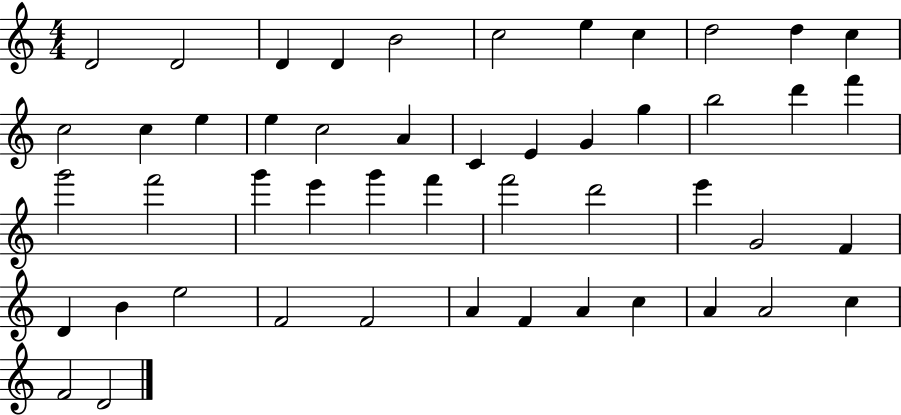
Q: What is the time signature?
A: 4/4